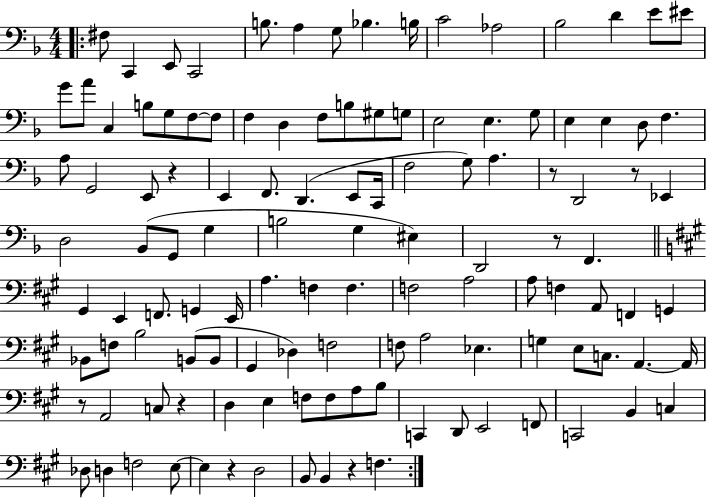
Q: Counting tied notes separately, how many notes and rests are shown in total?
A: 120